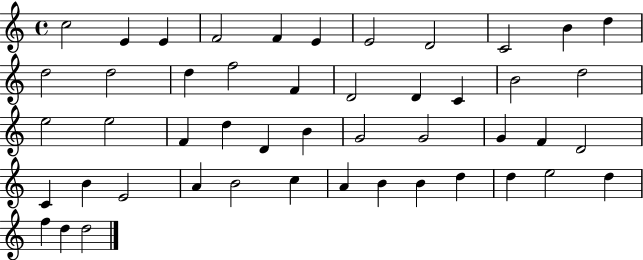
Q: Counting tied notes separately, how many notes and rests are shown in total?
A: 48